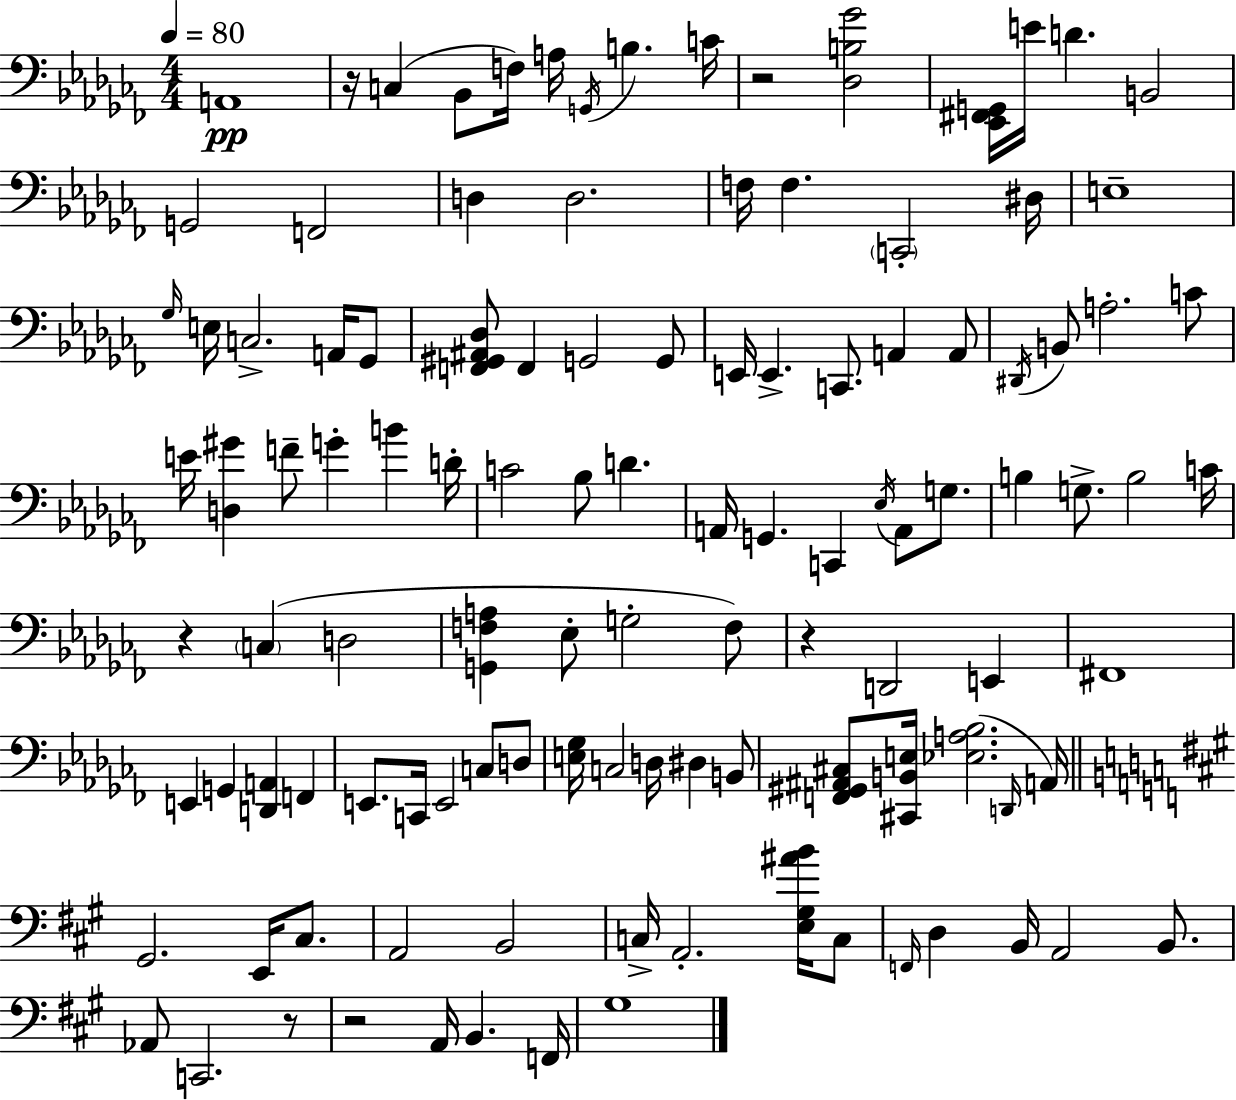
X:1
T:
M:4/4
L:1/8
Q:1/4=80
K:Abm clef=bass
!pp!=A,,8 | z/2 (=C,2 B,, =F,/2) =A,/2 {/=G,,/2} =B,3 =C/2 | z4 [D,=B,G]4 | [E,,^F,,=G,,]/2 =E/2 =D3 =B,,4 |
=G,,4 =F,,4 | =D,2 =D,6 | =F,/2 =F,3 .=C,,4 ^D,/2 | !tenuto!=E,8 |
{G,/2} =E,/2 !accent!=C,6 =A,,/2 G,, | [=F,,^G,,^A,,D,] =F,,2 =G,,4 =G,, | =E,,/2 !accent!=E,,3 =C,,3/2 =A,,2 =A,, | {/^D,,/2} =B,, .=A,6 =C |
=E/2 [=D,^G]2 !tenuto!=F .=G2 =B2 .=D/2 | =C4 B, =D3 | =A,,/2 =G,,3 =C,,2 {/E,/2} =A,, =G,3/2 | =B,2 !accent!=G,3/2 =B,4 =C/2 |
z2 (=C,2 =D,4 | [=G,,=F,=A,]2 .E, .=G,4 =F,) | z2 =D,,4 =E,,2 | ^F,,8 |
=E,,2 =G,,2 [=D,,=A,,]2 =F,,2 | =E,,3/2 =C,,/2 =E,,4 =C, =D, | [=E,G,]/2 =C,4 =D,/2 ^D,2 =B,, | [=F,,^G,,^A,,^C,] [^C,,=B,,=E,]/2 ([_E,=A,_B,]6 {=D,,/2} =A,,/2) ||
K:A clef=bass
G,,6 E,,/2 C,3/2 | A,,4 B,,4 | !accent!=C,/2 .A,,6 [E,G,^AB]/2 =C, | {=F,,/2} D,2 B,,/2 A,,4 B,,3/2 |
_A,, =C,,6 z | z4 A,,/2 B,,3 =F,,/2 | G,8 |]